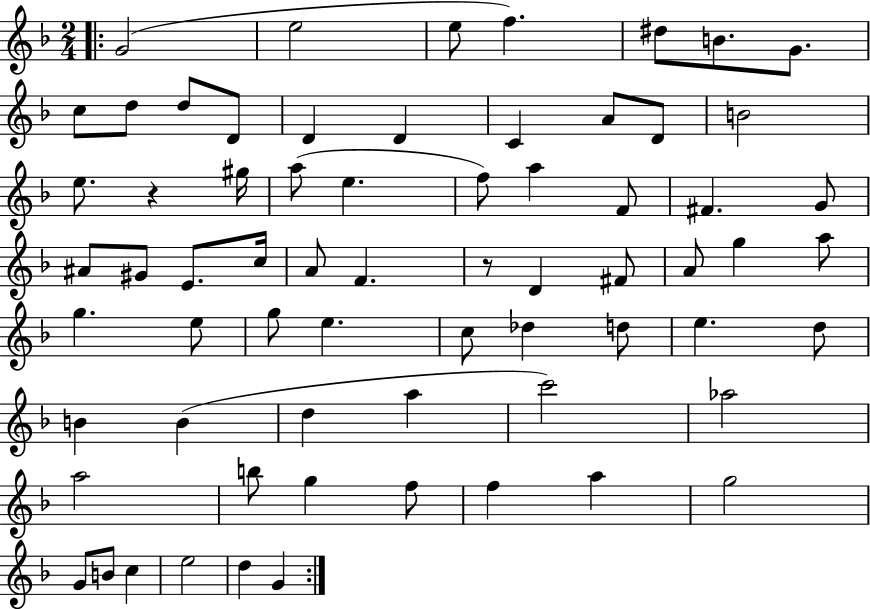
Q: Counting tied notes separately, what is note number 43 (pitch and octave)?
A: Db5